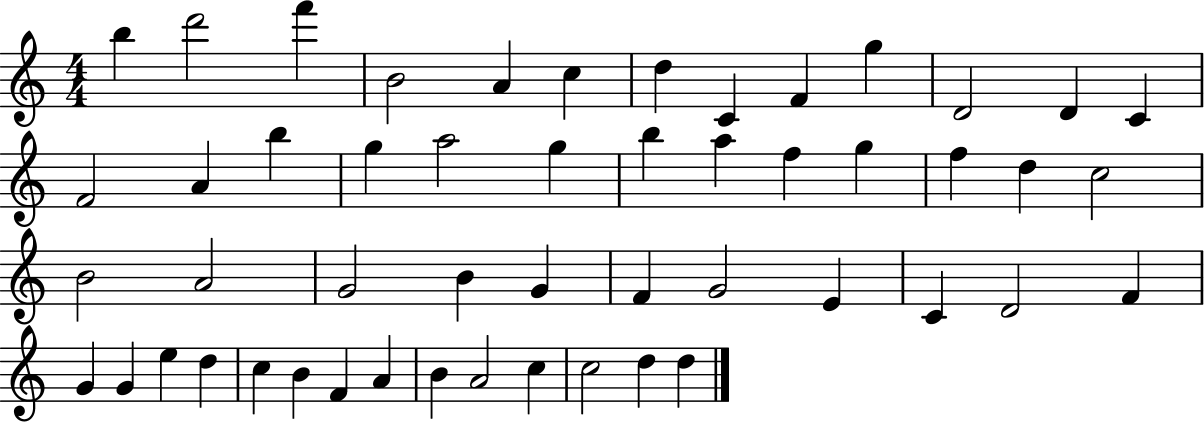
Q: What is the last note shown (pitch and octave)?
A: D5